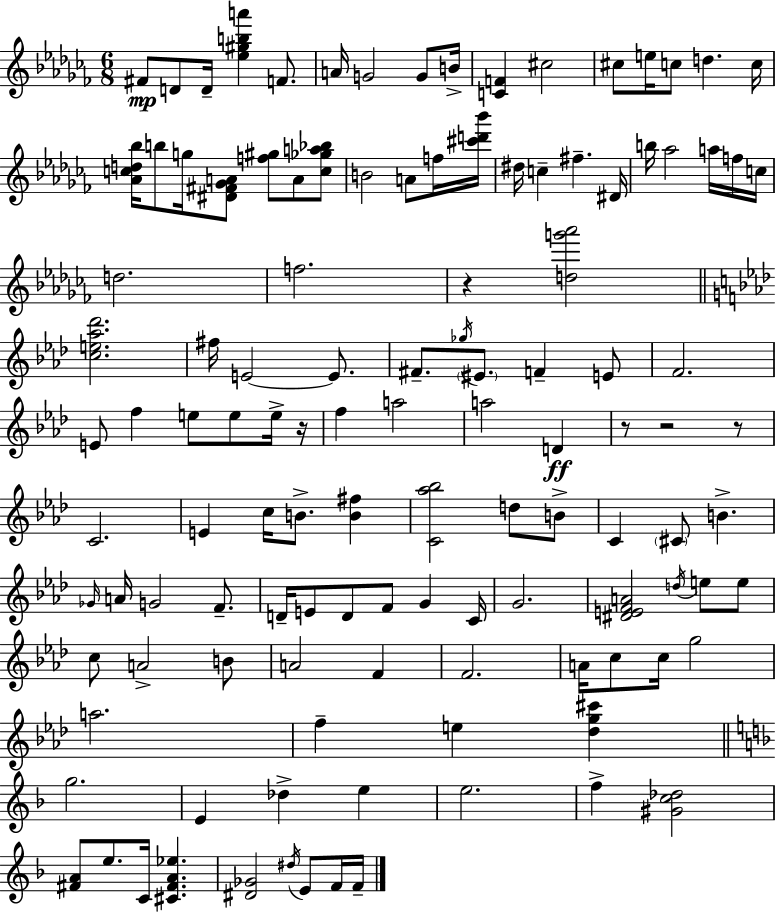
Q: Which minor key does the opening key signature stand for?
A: Ab minor